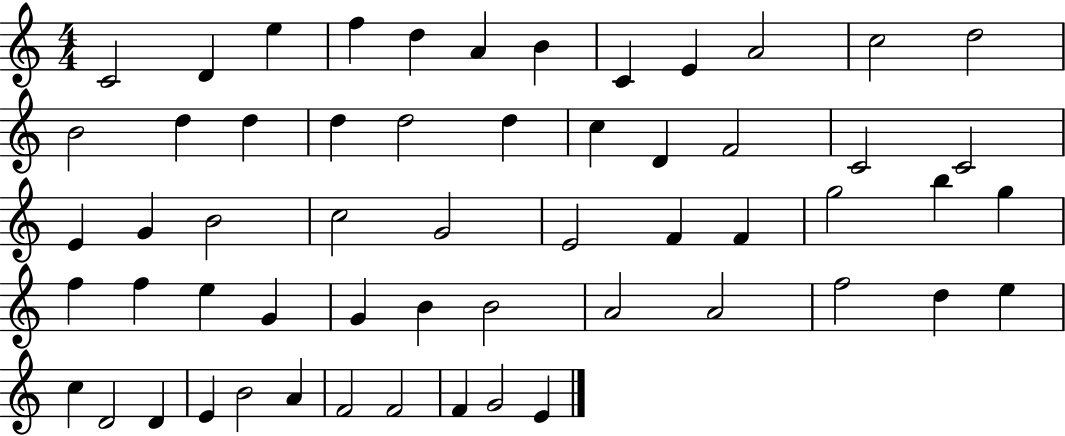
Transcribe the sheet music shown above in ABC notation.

X:1
T:
M:4/4
L:1/8
K:C
C4 D2 e2 | f2 d2 A2 B2 | C2 E2 A4 | c4 d4 |
B4 d2 d2 | d2 d4 d2 | c2 D2 F4 | C4 C4 |
E2 G2 B4 | c4 G4 | E4 F2 F2 | g4 b2 g2 |
f2 f2 e2 G2 | G2 B2 B4 | A4 A4 | f4 d2 e2 |
c2 D4 D2 | E2 B4 A2 | F4 F4 | F2 G4 E2 |]